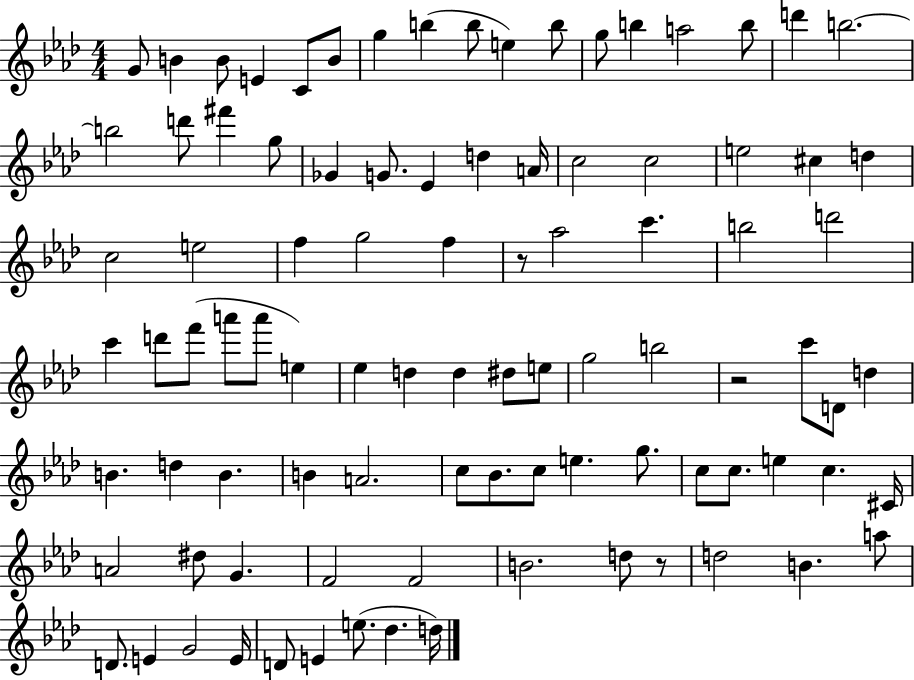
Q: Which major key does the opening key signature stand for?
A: Ab major